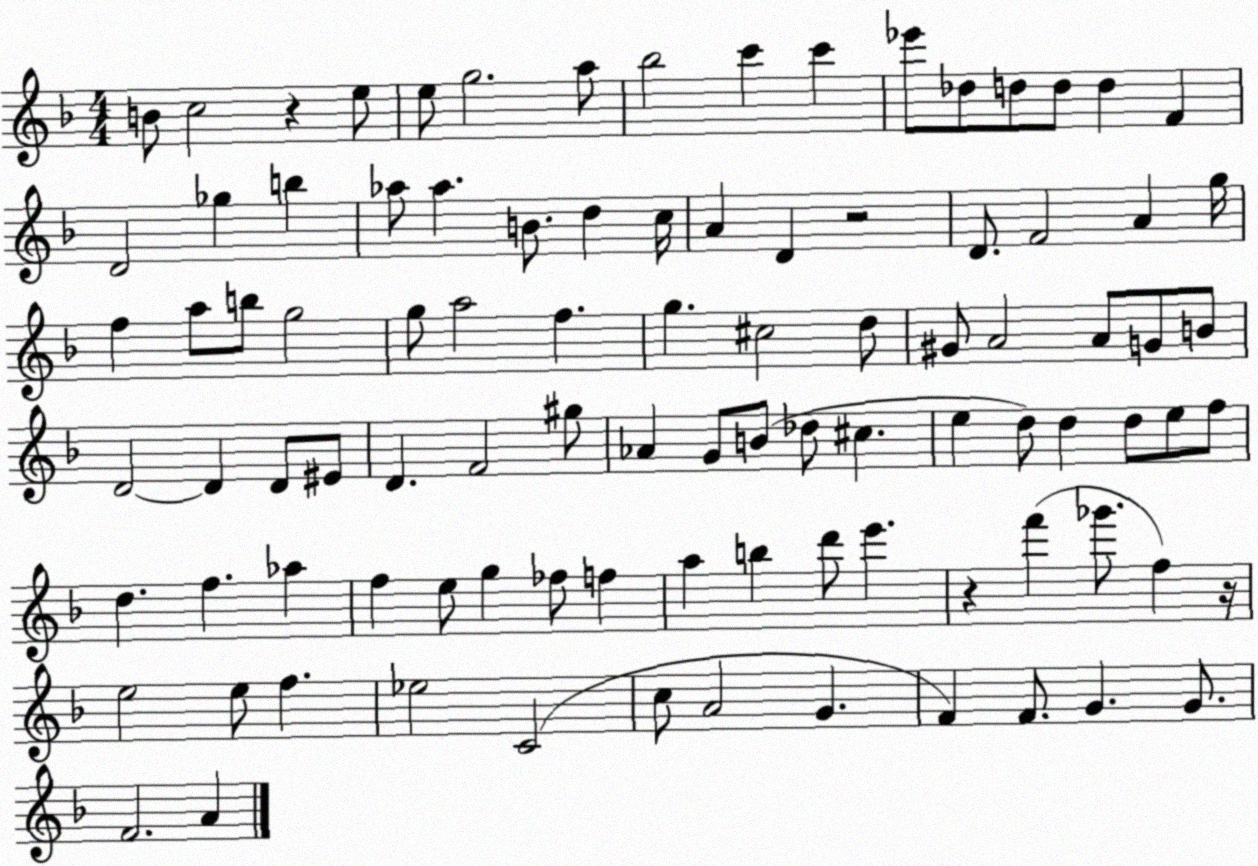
X:1
T:
M:4/4
L:1/8
K:F
=B c4 z2 e | e g6 a | b4 c'2 c'2 | _e' _d =d =d =d2 F2 |
D4 _g2 =b2 | _a _a3 =B3/2 d2 c/2 | A2 D2 z4 | D3/2 F4 A2 g/2 |
f2 a =b g4 | g a4 f3 | g3 ^c4 d | ^G A4 A =G =B |
D4- D2 D ^E | D3 F4 ^g | _A2 G (=B _d ^c3 | e2 d) d2 d e f |
d3 f3 _a2 | f2 e g2 _f =f2 | a2 =b2 d' e'3 | z2 (f'2 _g'3/2 f2) z/2 |
e4 e f3 | _e4 (C4 | c A4 G3 | F2) F3/2 G3 G3/2 |
F6 A2 |]